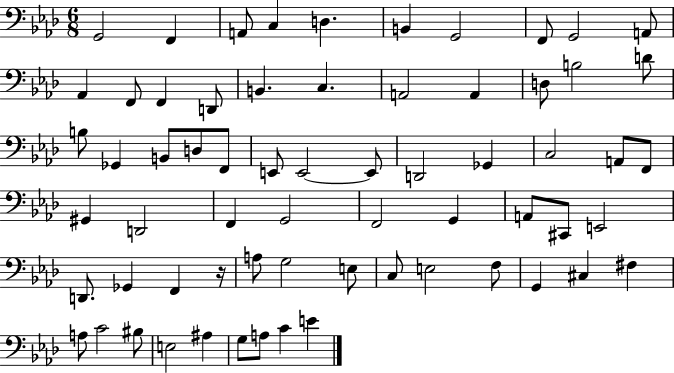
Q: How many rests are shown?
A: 1